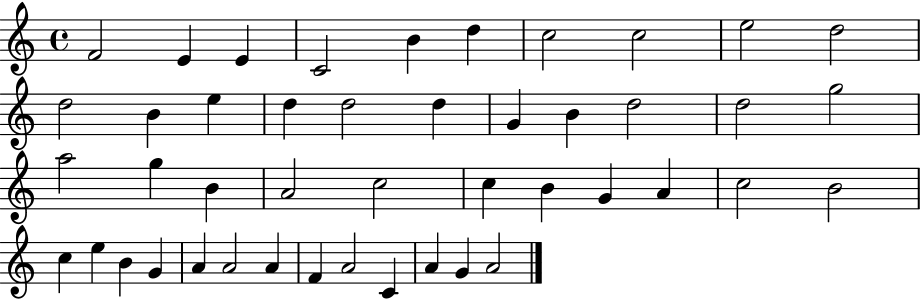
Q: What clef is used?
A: treble